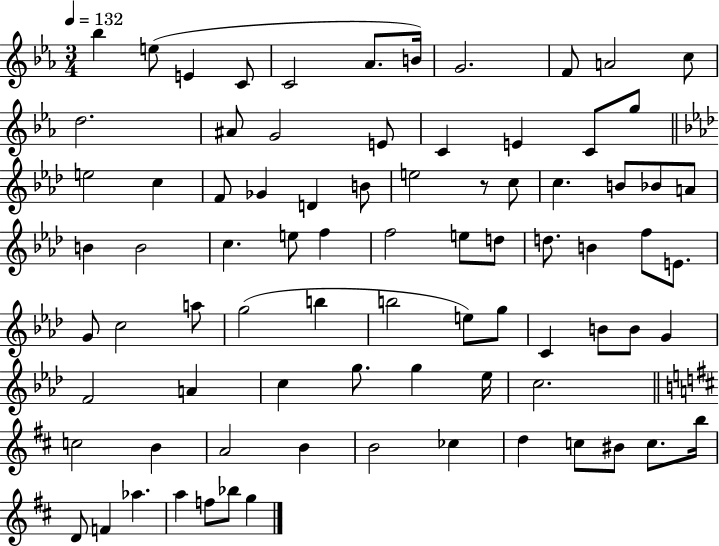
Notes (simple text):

Bb5/q E5/e E4/q C4/e C4/h Ab4/e. B4/s G4/h. F4/e A4/h C5/e D5/h. A#4/e G4/h E4/e C4/q E4/q C4/e G5/e E5/h C5/q F4/e Gb4/q D4/q B4/e E5/h R/e C5/e C5/q. B4/e Bb4/e A4/e B4/q B4/h C5/q. E5/e F5/q F5/h E5/e D5/e D5/e. B4/q F5/e E4/e. G4/e C5/h A5/e G5/h B5/q B5/h E5/e G5/e C4/q B4/e B4/e G4/q F4/h A4/q C5/q G5/e. G5/q Eb5/s C5/h. C5/h B4/q A4/h B4/q B4/h Cb5/q D5/q C5/e B#4/e C5/e. B5/s D4/e F4/q Ab5/q. A5/q F5/e Bb5/e G5/q